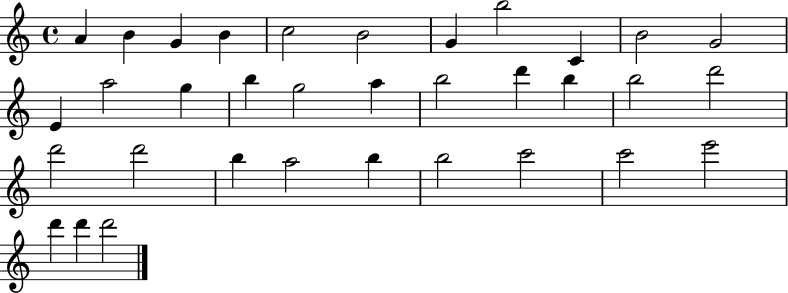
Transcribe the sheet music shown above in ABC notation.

X:1
T:
M:C
L:1/8
K:C
A2 B2 G2 B2 | c4 B4 | G2 b4 C2 | B4 G4 |
E2 a4 g2 | b2 g4 a2 | b4 d'2 b2 | b4 d'4 |
d'4 d'4 | b2 a4 b2 | b4 c'4 | c'4 e'4 |
d'2 d'2 d'4 |]